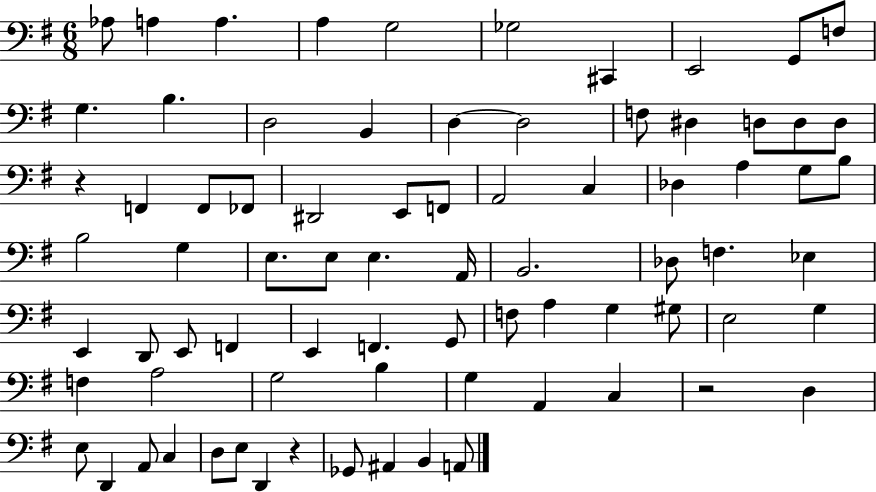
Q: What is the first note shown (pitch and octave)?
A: Ab3